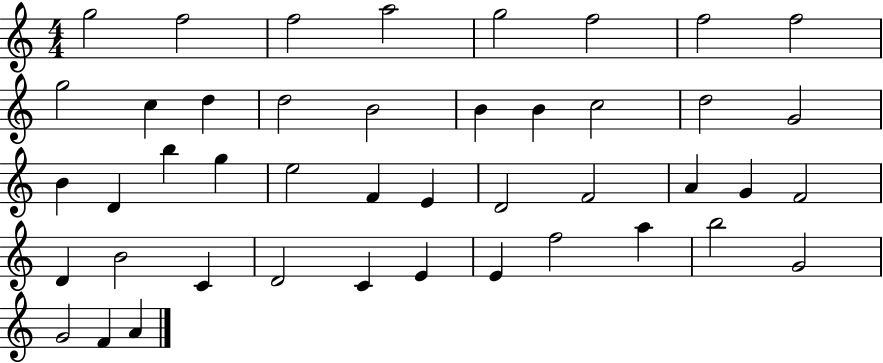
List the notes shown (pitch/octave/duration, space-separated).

G5/h F5/h F5/h A5/h G5/h F5/h F5/h F5/h G5/h C5/q D5/q D5/h B4/h B4/q B4/q C5/h D5/h G4/h B4/q D4/q B5/q G5/q E5/h F4/q E4/q D4/h F4/h A4/q G4/q F4/h D4/q B4/h C4/q D4/h C4/q E4/q E4/q F5/h A5/q B5/h G4/h G4/h F4/q A4/q